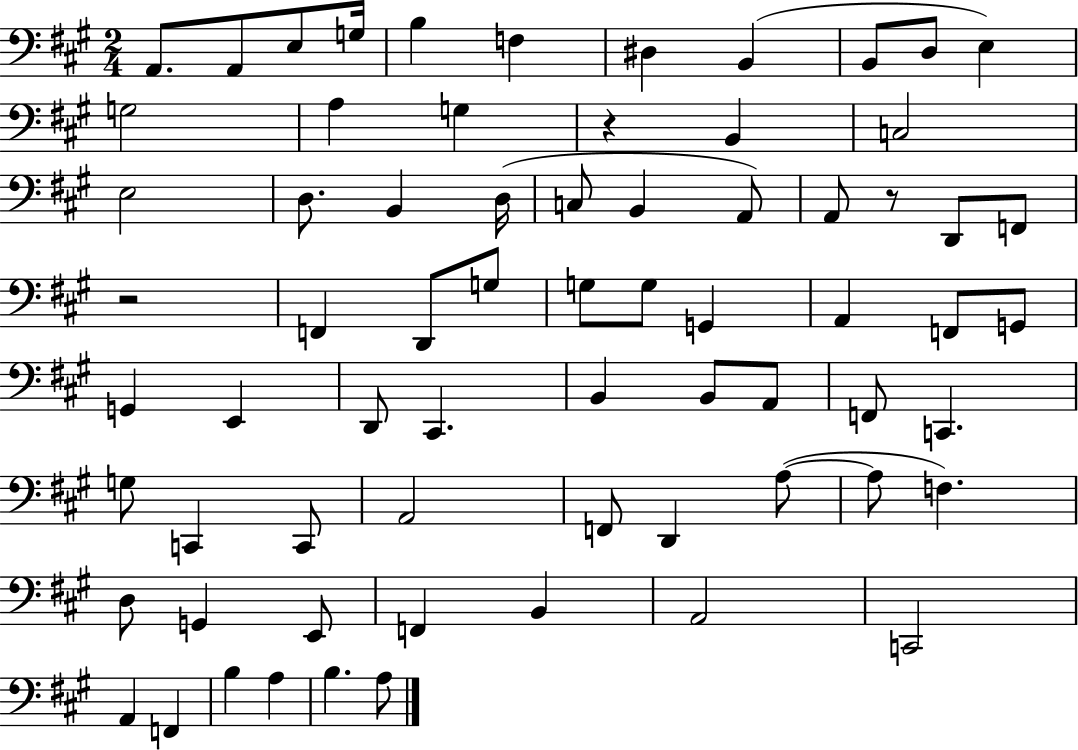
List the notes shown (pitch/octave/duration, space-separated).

A2/e. A2/e E3/e G3/s B3/q F3/q D#3/q B2/q B2/e D3/e E3/q G3/h A3/q G3/q R/q B2/q C3/h E3/h D3/e. B2/q D3/s C3/e B2/q A2/e A2/e R/e D2/e F2/e R/h F2/q D2/e G3/e G3/e G3/e G2/q A2/q F2/e G2/e G2/q E2/q D2/e C#2/q. B2/q B2/e A2/e F2/e C2/q. G3/e C2/q C2/e A2/h F2/e D2/q A3/e A3/e F3/q. D3/e G2/q E2/e F2/q B2/q A2/h C2/h A2/q F2/q B3/q A3/q B3/q. A3/e